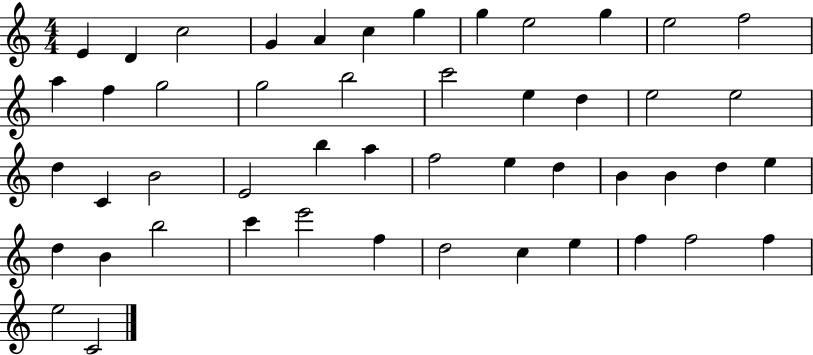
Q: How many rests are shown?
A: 0